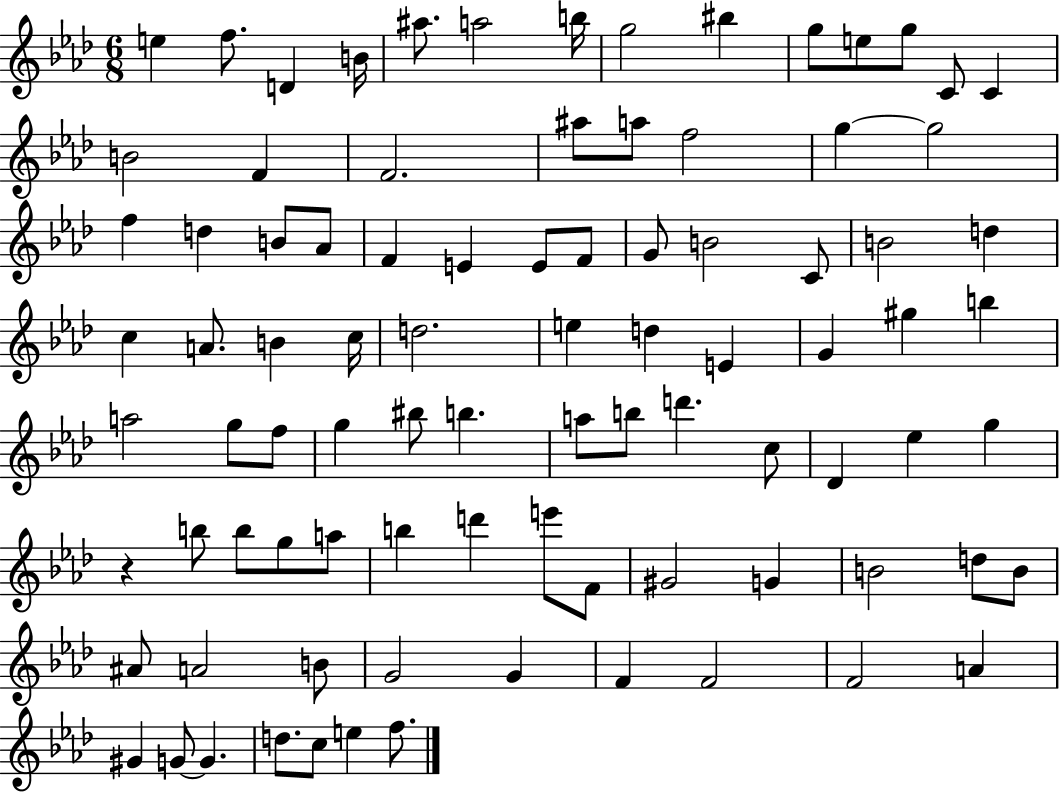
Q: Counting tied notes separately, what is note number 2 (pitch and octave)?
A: F5